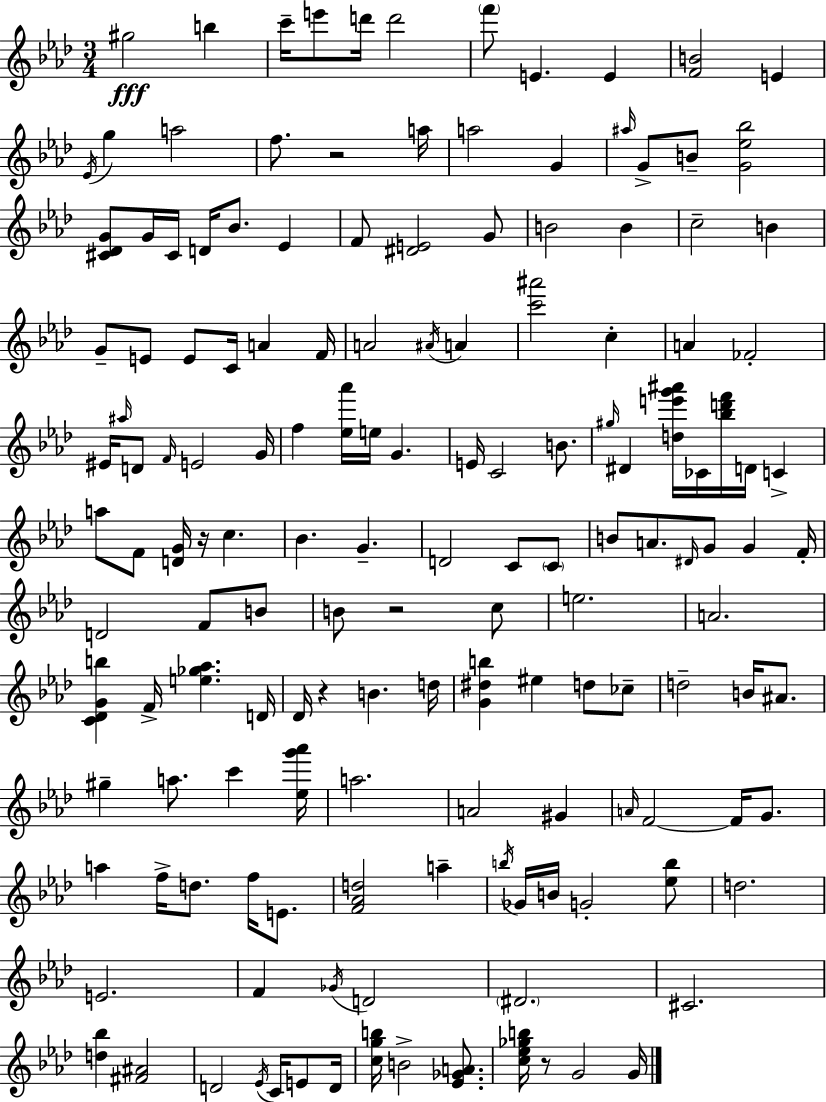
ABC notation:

X:1
T:
M:3/4
L:1/8
K:Ab
!fff!^g4 =b2 | !tenuto!c'/2 =e' =d'/2 =d'4 | f' =E3 =E2 | [F=B]4 =E2 |
{/E/2} g2 =a4 | f3/2 z4 =a/2 | =a4 G2 | {^a/2} !accent!G !tenuto!=B [Ge_b]4 |
[^CDG] G/2 ^C/2 =D/2 B3/2 E2 | F [^D=E]4 G | =B4 =B2 | !tenuto!c4 =B2 |
!tenuto!G =E =E C/2 =A2 F/2 | =A4 {/^A/2} =A2 | [c'^a']4 .c2 | =A2 ._F4 |
^E/2 {^a/2} =D {F/2} =E4 G/2 | f2 [ea']/2 =e/2 G3 | =E/2 C4 =B3/2 | {^g/2} ^D2 [=d=e'=g'^a']/2 _C/2 [b=d'f']/2 =D/2 !accent!=C2 |
=a F [=DG]/2 z/2 c3 | B3 !tenuto!G3 | =D4 C C | =B =A3/2 {^D/2} G G2 .F/2 |
=D4 F =B | =B z4 c | =e6 | =A6 |
[CDG=b]2 !accent!F/2 [=e_ga]3 =D/2 | D/2 z2 =B3 =d/2 | [G^d=b]2 ^e2 =d !tenuto!_c | !tenuto!=d4 =B/2 ^A3/2 |
!tenuto!^g2 =a3/2 c'2 [e=g'_a']/2 | =a6 | =A4 ^G2 | {=A/2} F4- F/2 G3/2 |
=a2 !accent!f/2 =d3/2 f/2 =E3/2 | [FA=d]4 !tenuto!=a2 | {/=b/2} _G/2 =B/2 .=G4 [e=b] | =d6 |
=E6 | F2 {/_G/2} =D4 | ^D6 | ^C6 |
[=db]2 [^F^A]4 | =D4 {/E/2} C/2 =E =D/2 | [cg=b]/2 !accent!=B4 [E_G=A]3/2 | [ce_g=b]/2 z =G4 =G/2 |]